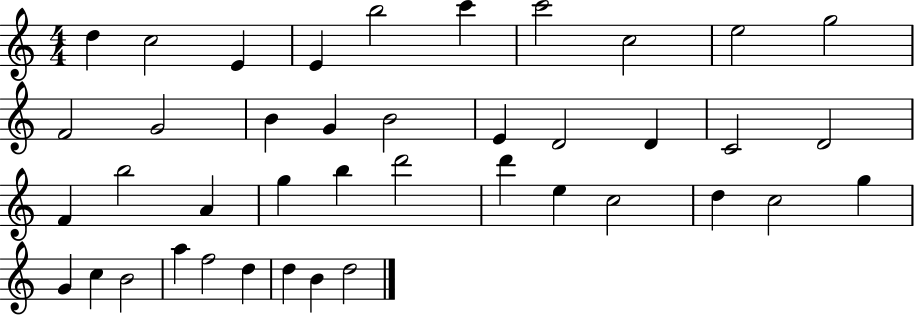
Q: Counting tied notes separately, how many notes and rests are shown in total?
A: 41